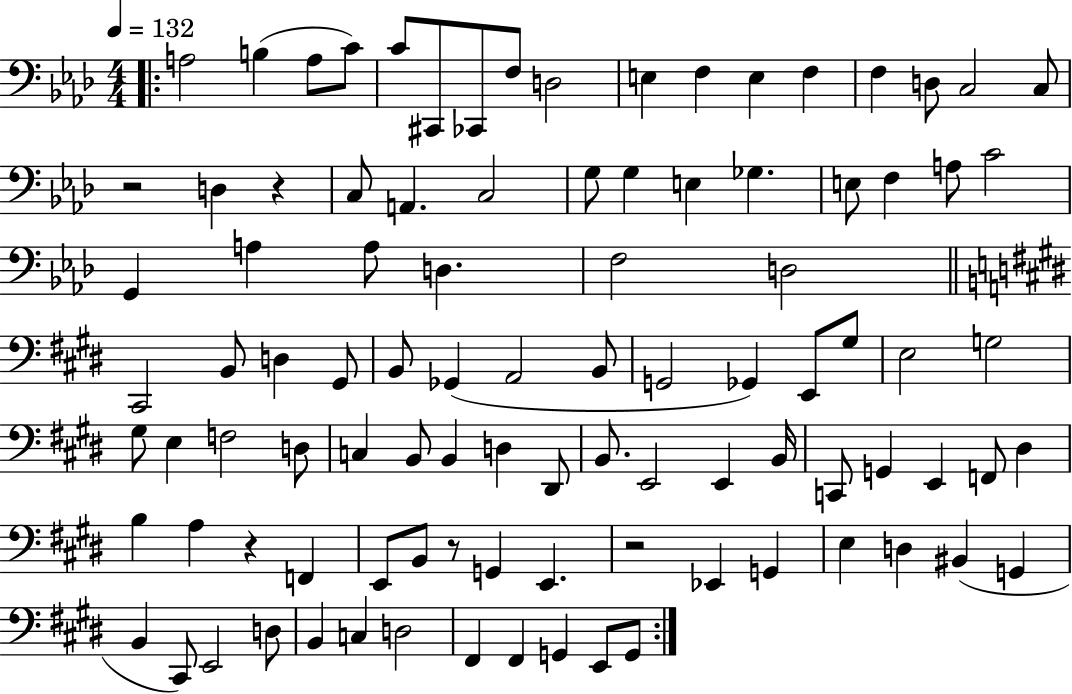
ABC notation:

X:1
T:
M:4/4
L:1/8
Q:1/4=132
K:Ab clef=bass
|: =A,4 (=B,2 =A, C) | C ^C,, _C,, F, =D,4 | =E,2 F,2 =E,2 F,2 | F,2 =D, C,4 C, |
z4 =D,2 z2 | C, =A,,3 C,4 | G, G,2 =E,2 _G,3 | =E, F,2 =A, C4 |
G,,2 =A,2 =A, =D,3 | F,4 =D,4 ||
K:E clef=bass
C,,4 B,, =D,2 G,, | B,, (_G,,2 A,,4 B,, | =G,,4 _G,,2) E,, ^G, | E,4 =G,4 |
G, E,2 =F,4 =D, | =C,2 B,, B,,2 =D,2 ^D,, | B,,3/2 E,,4 E,,2 B,,/2 | =C,, =G,,2 E,,2 =F,, D,2 |
B,2 A,2 z2 =F,,2 | E,, B,, z =G,,2 E,,3 | z4 _E,,2 =G,,2 | E,2 =D,2 (^B,,2 =G,,2 |
B,,2 C,,) E,,4 =D, | B,,2 =C,2 =D,4 | F,,2 F,,2 =G,,2 E,, =G,, :|